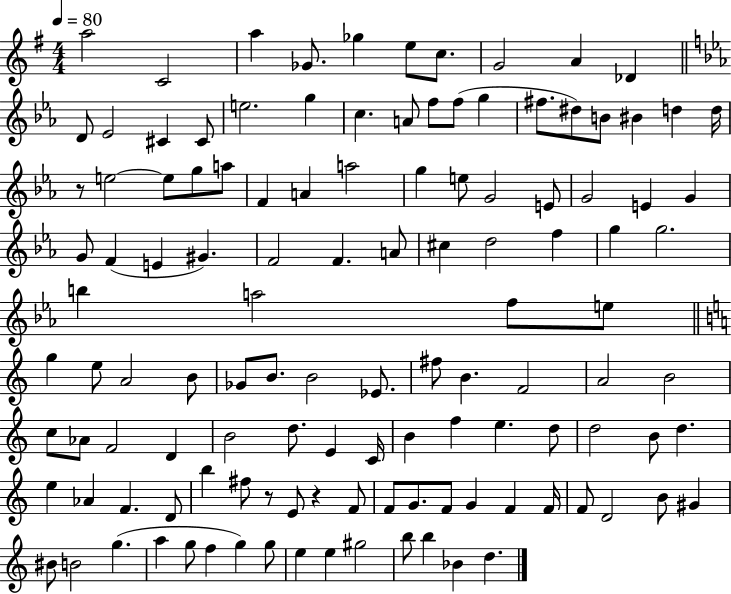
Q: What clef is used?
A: treble